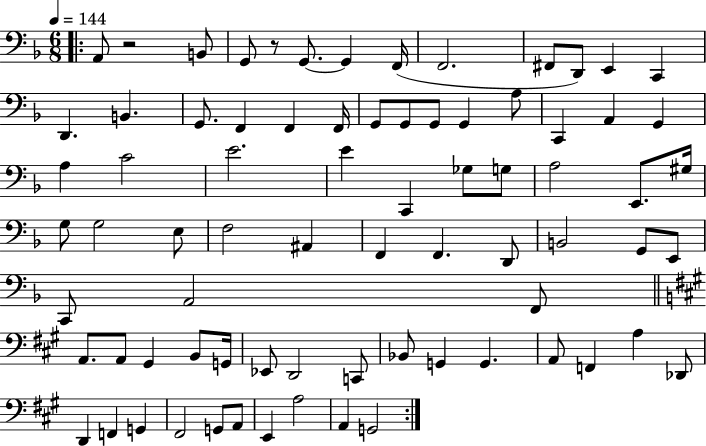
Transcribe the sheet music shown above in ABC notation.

X:1
T:
M:6/8
L:1/8
Q:1/4=144
K:F clef=bass
|: A,, z4 =B,, | G,, z G,,3/2- G,,2 (F,,/2 | F,,6 | ^F,, D,,) E,,2 C,,2 |
D,,3 =B,,3 | G,,3/2 F,,2 F,,2 F,,/2 | G,, G,, G,, G,,2 A, | C,,2 A,,2 G,,2 |
A,2 C4 | E6 | E2 C,,2 _G, =G, | A,4 E,,3/2 ^G,/2 |
G, G,4 E, | F,4 ^A,,2 | F,,2 F,,3 D,, | =B,,4 G,, E,, |
C,, A,,4 F,, ||
K:A clef=bass
A,,3/2 A,, G,,2 B,, =G,,/2 | _E,, D,,4 =C,, | _B,, =G,,2 =G,,3 | A,, =F,,2 A,2 _D,, |
D,,2 =F,,2 =G,,2 | F,,4 =G,, A,, | E,,2 A,4 | A,,2 =G,,4 :|